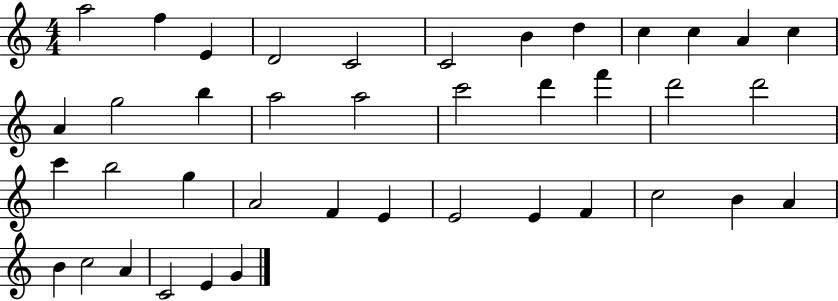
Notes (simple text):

A5/h F5/q E4/q D4/h C4/h C4/h B4/q D5/q C5/q C5/q A4/q C5/q A4/q G5/h B5/q A5/h A5/h C6/h D6/q F6/q D6/h D6/h C6/q B5/h G5/q A4/h F4/q E4/q E4/h E4/q F4/q C5/h B4/q A4/q B4/q C5/h A4/q C4/h E4/q G4/q